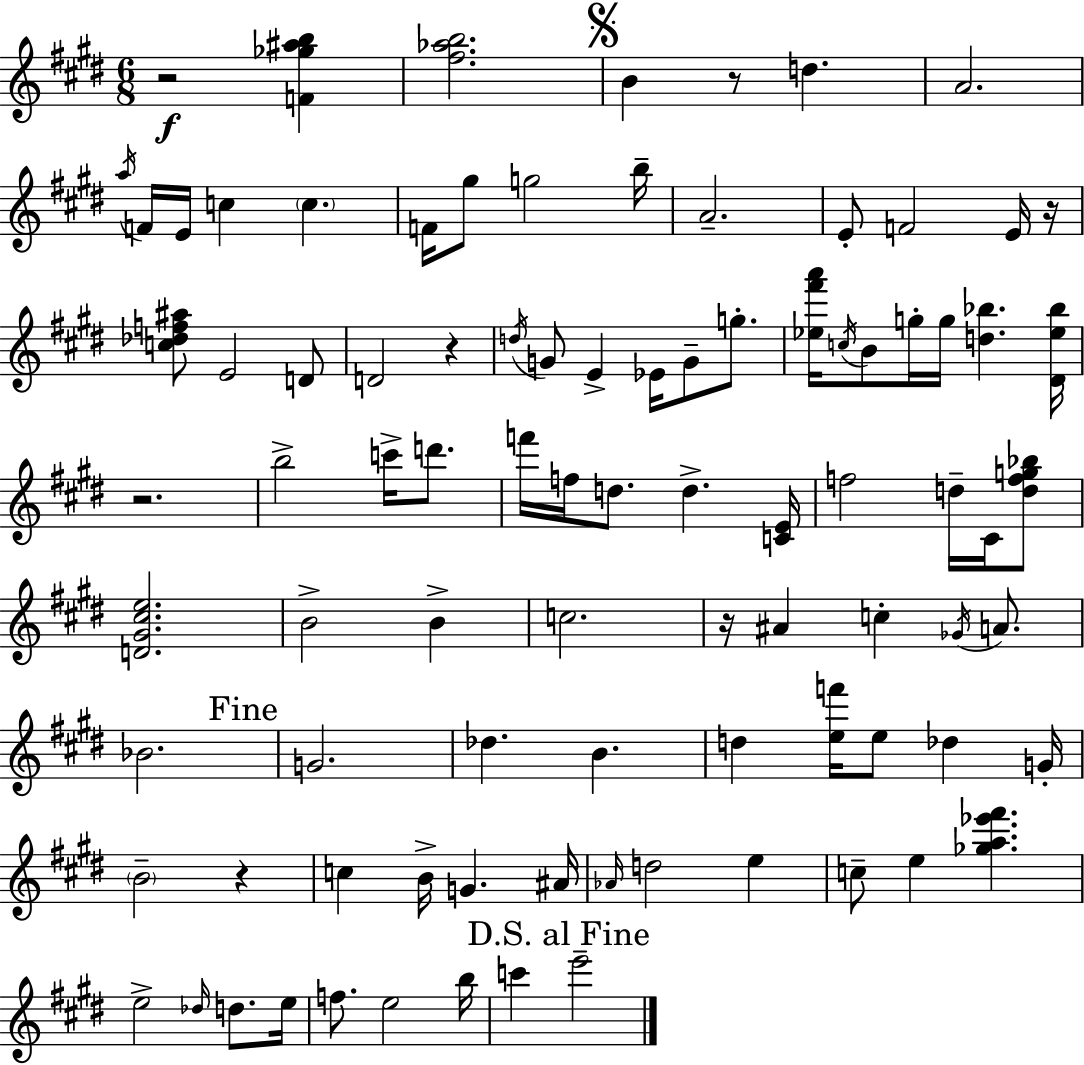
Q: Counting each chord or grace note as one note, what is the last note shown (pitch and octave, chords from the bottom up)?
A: E6